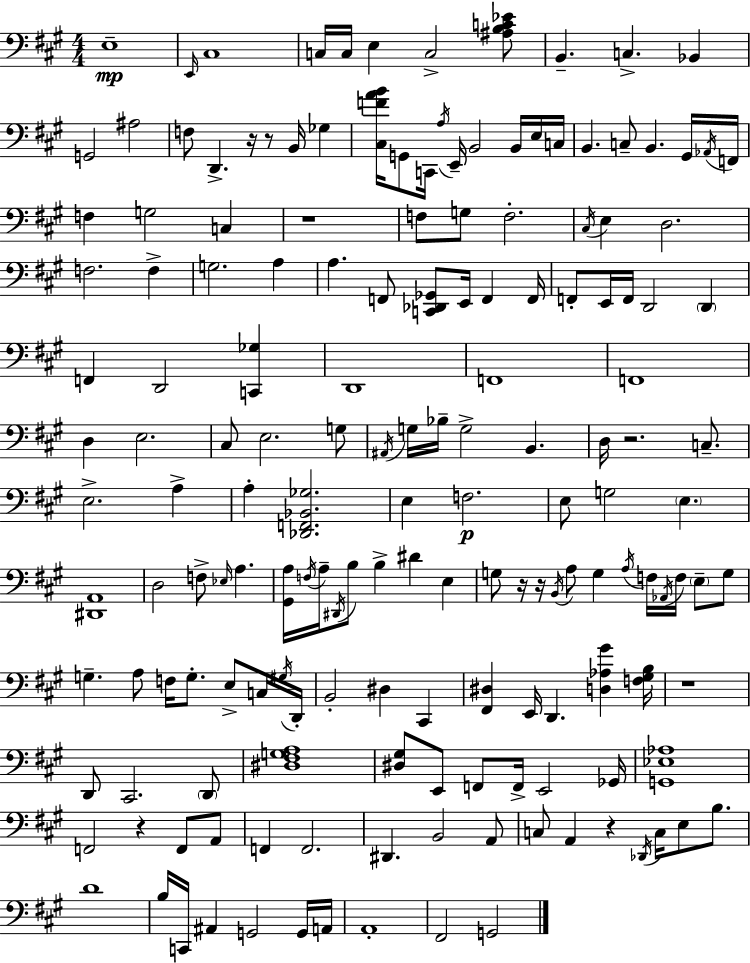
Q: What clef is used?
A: bass